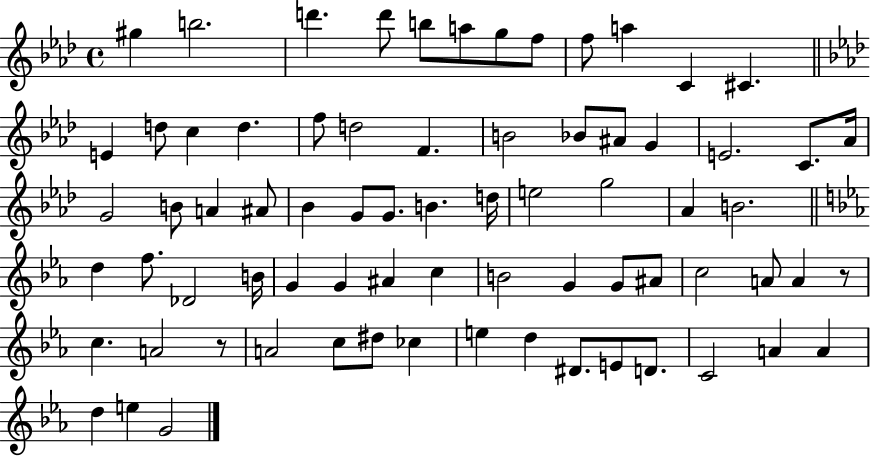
G#5/q B5/h. D6/q. D6/e B5/e A5/e G5/e F5/e F5/e A5/q C4/q C#4/q. E4/q D5/e C5/q D5/q. F5/e D5/h F4/q. B4/h Bb4/e A#4/e G4/q E4/h. C4/e. Ab4/s G4/h B4/e A4/q A#4/e Bb4/q G4/e G4/e. B4/q. D5/s E5/h G5/h Ab4/q B4/h. D5/q F5/e. Db4/h B4/s G4/q G4/q A#4/q C5/q B4/h G4/q G4/e A#4/e C5/h A4/e A4/q R/e C5/q. A4/h R/e A4/h C5/e D#5/e Cb5/q E5/q D5/q D#4/e. E4/e D4/e. C4/h A4/q A4/q D5/q E5/q G4/h